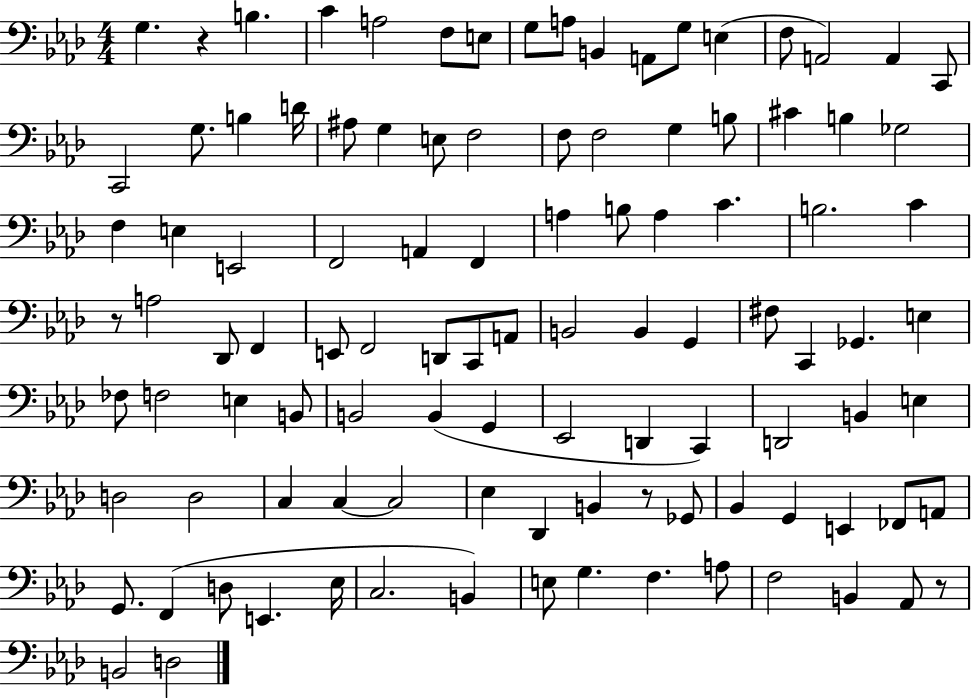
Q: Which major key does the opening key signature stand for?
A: Ab major